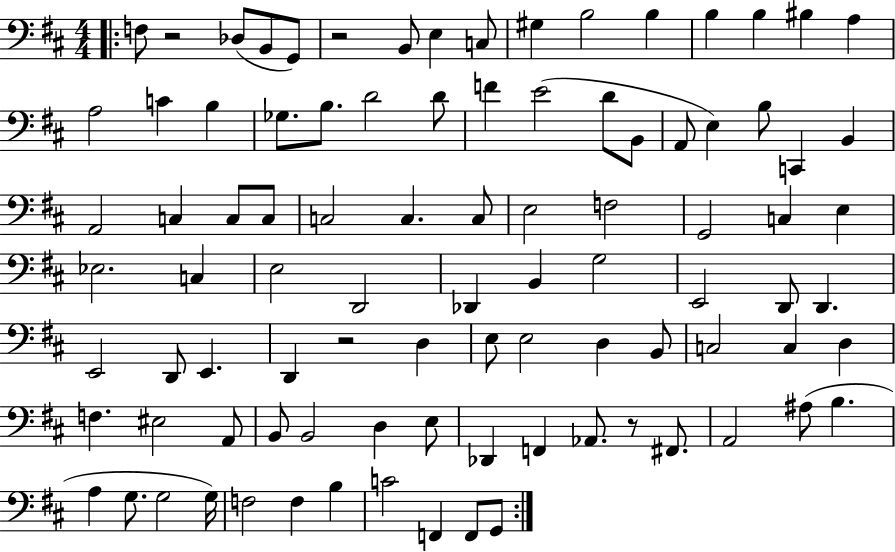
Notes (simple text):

F3/e R/h Db3/e B2/e G2/e R/h B2/e E3/q C3/e G#3/q B3/h B3/q B3/q B3/q B#3/q A3/q A3/h C4/q B3/q Gb3/e. B3/e. D4/h D4/e F4/q E4/h D4/e B2/e A2/e E3/q B3/e C2/q B2/q A2/h C3/q C3/e C3/e C3/h C3/q. C3/e E3/h F3/h G2/h C3/q E3/q Eb3/h. C3/q E3/h D2/h Db2/q B2/q G3/h E2/h D2/e D2/q. E2/h D2/e E2/q. D2/q R/h D3/q E3/e E3/h D3/q B2/e C3/h C3/q D3/q F3/q. E#3/h A2/e B2/e B2/h D3/q E3/e Db2/q F2/q Ab2/e. R/e F#2/e. A2/h A#3/e B3/q. A3/q G3/e. G3/h G3/s F3/h F3/q B3/q C4/h F2/q F2/e G2/e